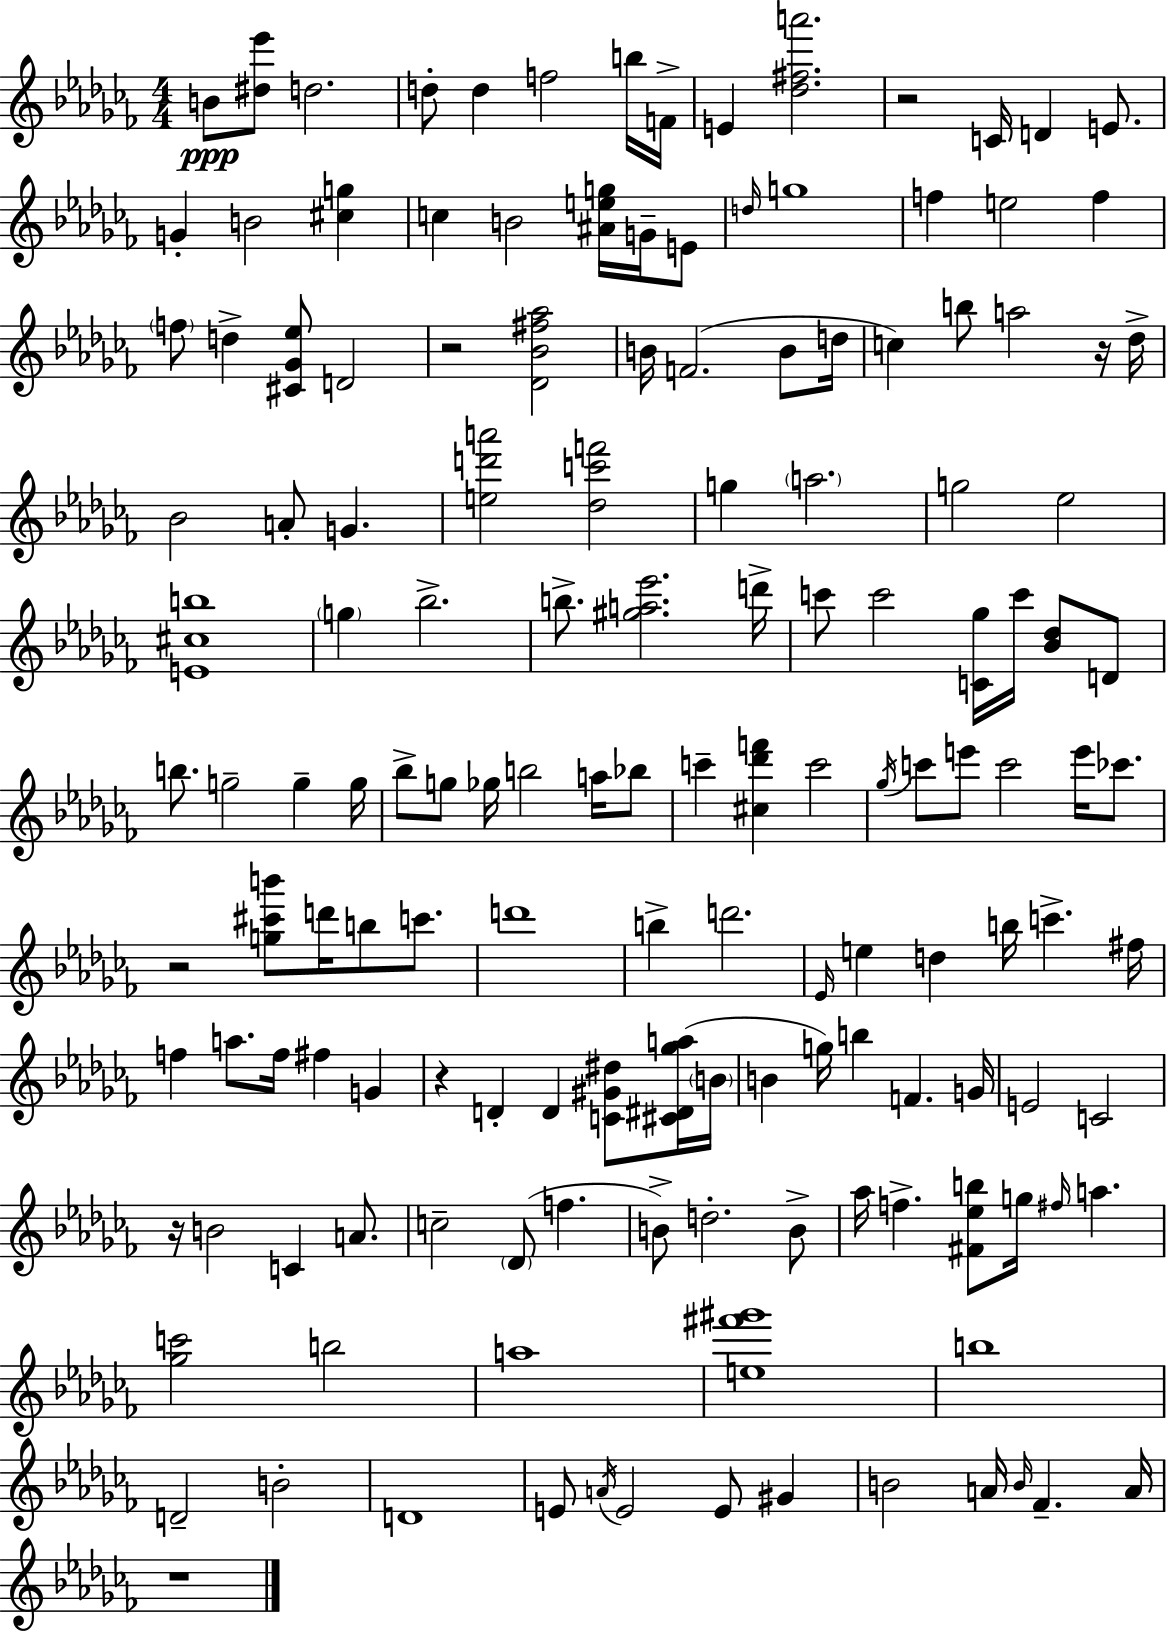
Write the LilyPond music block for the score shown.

{
  \clef treble
  \numericTimeSignature
  \time 4/4
  \key aes \minor
  b'8\ppp <dis'' ees'''>8 d''2. | d''8-. d''4 f''2 b''16 f'16-> | e'4 <des'' fis'' a'''>2. | r2 c'16 d'4 e'8. | \break g'4-. b'2 <cis'' g''>4 | c''4 b'2 <ais' e'' g''>16 g'16-- e'8 | \grace { d''16 } g''1 | f''4 e''2 f''4 | \break \parenthesize f''8 d''4-> <cis' ges' ees''>8 d'2 | r2 <des' bes' fis'' aes''>2 | b'16 f'2.( b'8 d''16 | c''4) b''8 a''2 r16 des''16-> | \break bes'2 a'8-. g'4. | <e'' d''' a'''>2 <des'' c''' f'''>2 | g''4 \parenthesize a''2. | g''2 ees''2 | \break <e' cis'' b''>1 | \parenthesize g''4 bes''2.-> | b''8.-> <gis'' a'' ees'''>2. d'''16-> | c'''8 c'''2 <c' ges''>16 c'''16 <bes' des''>8 d'8 | \break b''8. g''2-- g''4-- g''16 | bes''8-> g''8 ges''16 b''2 a''16 bes''8 | c'''4-- <cis'' des''' f'''>4 c'''2 | \acciaccatura { ges''16 } c'''8 e'''8 c'''2 e'''16 ces'''8. | \break r2 <g'' cis''' b'''>8 d'''16 b''8 c'''8. | d'''1 | b''4-> d'''2. | \grace { ees'16 } e''4 d''4 b''16 c'''4.-> fis''16 | \break f''4 a''8. f''16 fis''4 g'4 | r4 d'4-. d'4 <c' gis' dis''>8 <cis' dis' ges'' a''>16( \parenthesize b'16 | b'4 g''16) b''4 f'4. g'16 | e'2 c'2 | \break r16 b'2 c'4 a'8. | c''2-- \parenthesize des'8( f''4. | b'8->) d''2.-. b'8-> | aes''16 f''4.-> <fis' ees'' b''>8 g''16 \grace { fis''16 } a''4. | \break <ges'' c'''>2 b''2 | a''1 | <e'' fis''' gis'''>1 | b''1 | \break d'2-- b'2-. | d'1 | e'8 \acciaccatura { a'16 } e'2 e'8 gis'4 | b'2 a'16 \grace { b'16 } fes'4.-- a'16 | \break r1 | \bar "|."
}